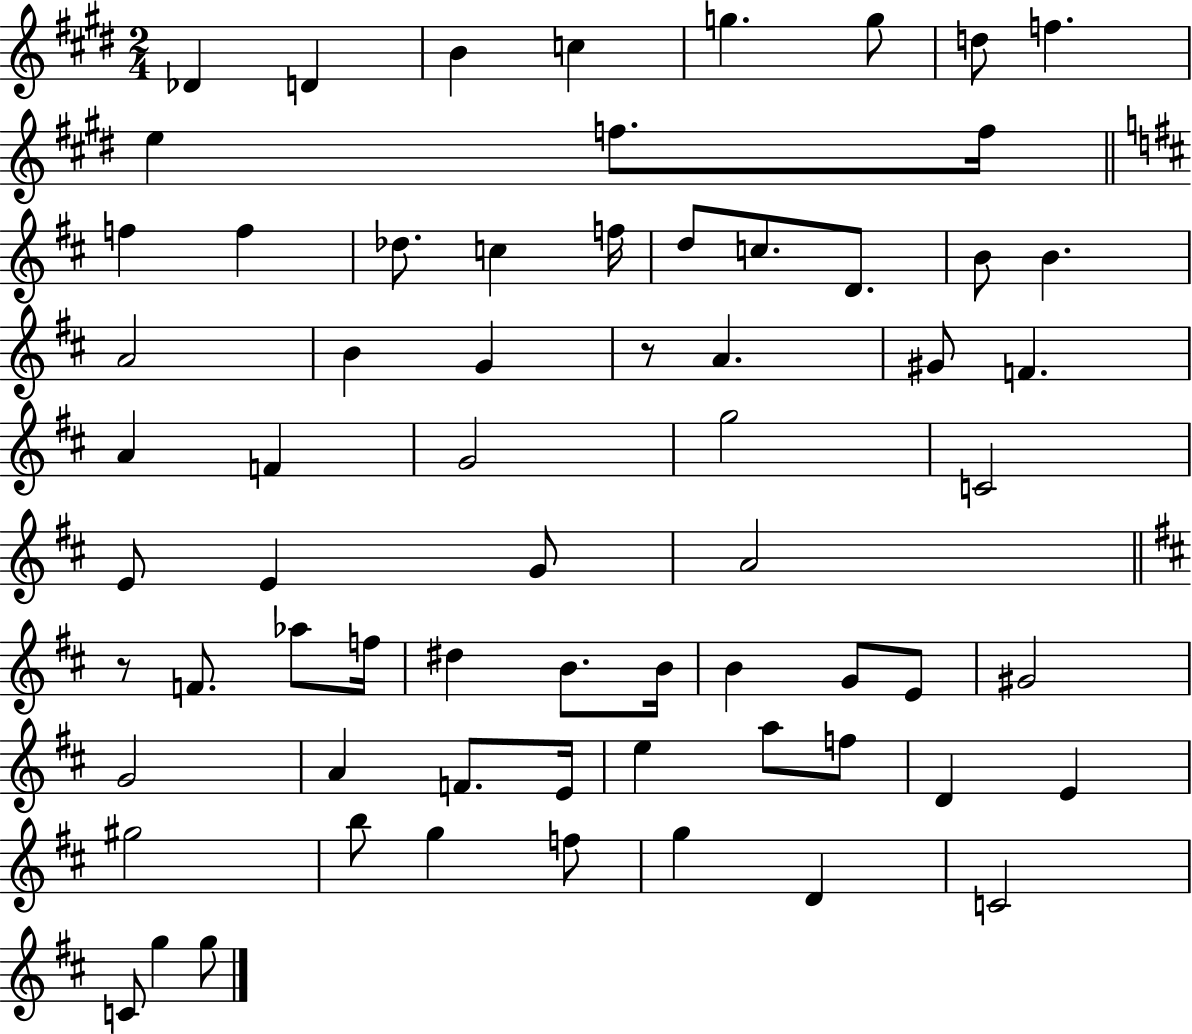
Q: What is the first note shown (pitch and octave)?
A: Db4